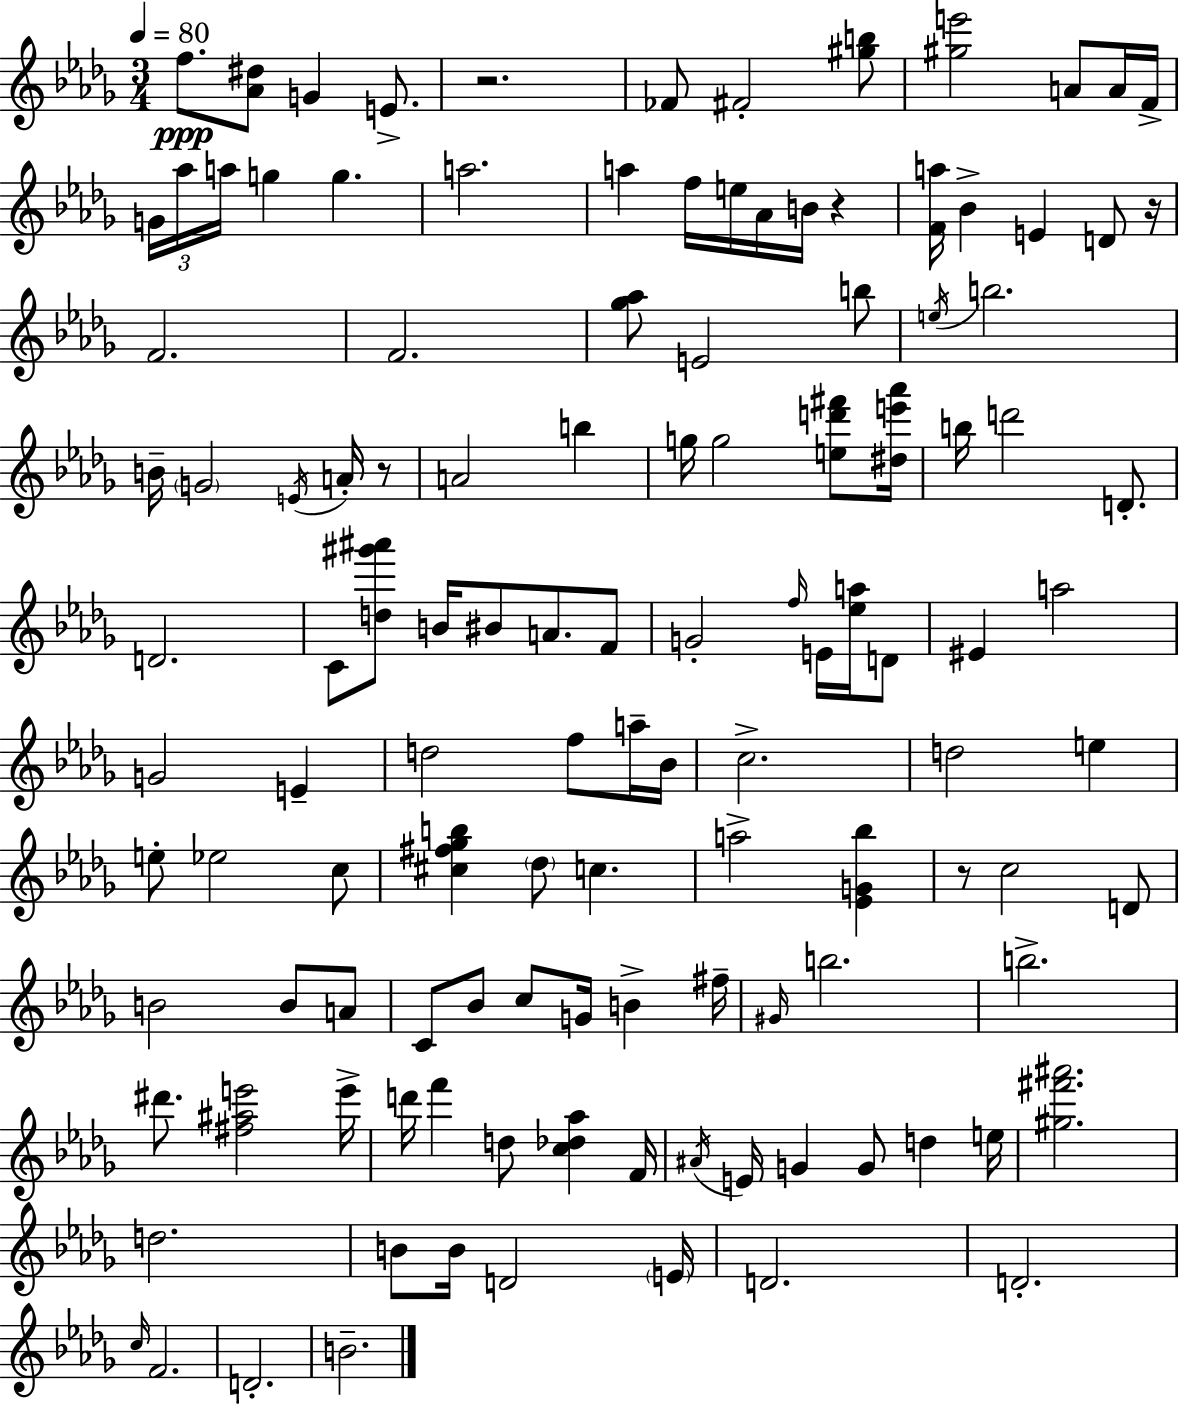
X:1
T:
M:3/4
L:1/8
Q:1/4=80
K:Bbm
!ppp!f3/2 [A^d] =G2 !accent!=E3/2 | z6 | _F .^F4 [^g=b] | [^g=e']4 =A =A/2 !accent!F/2 |
(3=G/2 a/2 =a/2 =g2 =g3 | =a6 | =a2 f/2 =e/2 _A/2 =B/2 z2 | [F=a]/2 !accent!B2 =E2 =D z/2 |
F6 | F6 | [ga] =E4 =b | {/=e/2} =b6 |
!tenuto!=B/2 =G4 {/=E/2} .=A/2 z | =A4 =b2 | =g/2 =g4 [=e=d'^f'] [^d=e'a']/2 | =b/2 =d'4 .=D3/2 |
=D6 | C [=d^g'^a'] =B/2 ^B =A3/2 F | .=G4 {f/2} =E/2 [_e=a]/2 =D | ^E2 =a4 |
=G4 !tenuto!=E2 | =d4 f !tenuto!=a/2 B/2 | !accent!c6 | =d4 =e2 |
.=e _e4 c | [^c^fg=b]2 d =c3 | !accent!=a4 [E=Gb]2 | z c4 =D |
=B4 =B =A | C B c =G/2 !accent!=B2 !tenuto!^f/2 | {^G/2} =b6 | !accent!=b6 |
^d'3/2 [^f^a=e']4 !accent!=e'/2 | =d'/2 f'2 =d [c_da]2 F/2 | {/^A/2} =E/2 =G2 =G =d2 =e/2 | [^g^f'^a']6 |
=d6 | =B =B/2 =D4 =E/2 | =D6 | .=D6 |
{c/2} F6 | .=D6 | !tenuto!=B6 |]